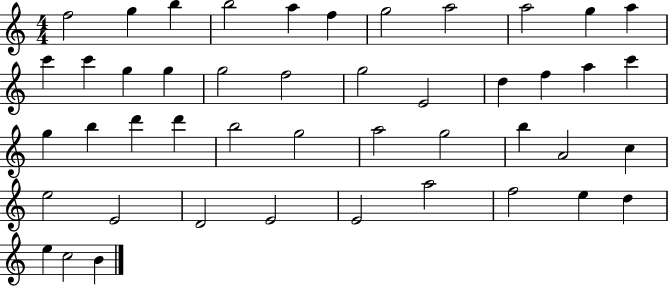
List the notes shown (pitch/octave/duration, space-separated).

F5/h G5/q B5/q B5/h A5/q F5/q G5/h A5/h A5/h G5/q A5/q C6/q C6/q G5/q G5/q G5/h F5/h G5/h E4/h D5/q F5/q A5/q C6/q G5/q B5/q D6/q D6/q B5/h G5/h A5/h G5/h B5/q A4/h C5/q E5/h E4/h D4/h E4/h E4/h A5/h F5/h E5/q D5/q E5/q C5/h B4/q